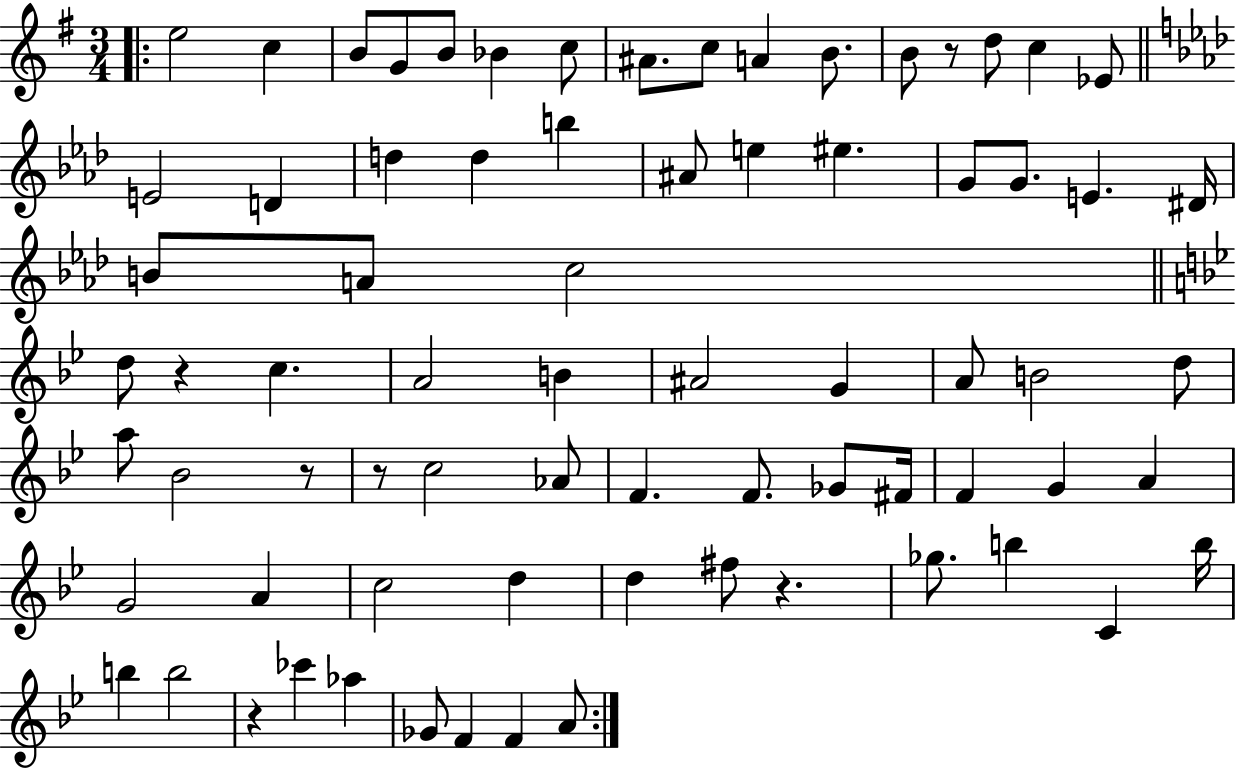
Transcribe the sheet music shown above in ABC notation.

X:1
T:
M:3/4
L:1/8
K:G
|: e4 c2 | B G B _B2 c | ^A3/2 c =A2 B3/2 | B z d c2 _E ||
K:Ab
=E4 =D2 | =d2 =d2 =b2 | ^A =e2 ^e3 | G G3/2 =E3 ^D/2 |
=B =A c4 ||
K:Bb
d z2 c3 | A4 =B2 | ^A4 G2 | A =B4 d |
a B4 z | z c4 _A | F3 F3/2 _G ^F/2 | F2 G2 A2 |
G4 A2 | c4 d2 | d2 ^f z3 | _g3/2 =b2 C2 =b/2 |
=b2 =b4 | z2 _c'2 _a2 | _G F2 F2 A :|